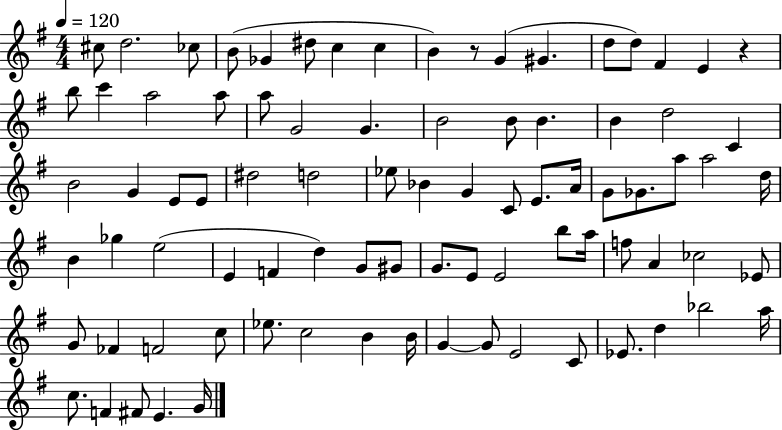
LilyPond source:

{
  \clef treble
  \numericTimeSignature
  \time 4/4
  \key g \major
  \tempo 4 = 120
  cis''8 d''2. ces''8 | b'8( ges'4 dis''8 c''4 c''4 | b'4) r8 g'4( gis'4. | d''8 d''8) fis'4 e'4 r4 | \break b''8 c'''4 a''2 a''8 | a''8 g'2 g'4. | b'2 b'8 b'4. | b'4 d''2 c'4 | \break b'2 g'4 e'8 e'8 | dis''2 d''2 | ees''8 bes'4 g'4 c'8 e'8. a'16 | g'8 ges'8. a''8 a''2 d''16 | \break b'4 ges''4 e''2( | e'4 f'4 d''4) g'8 gis'8 | g'8. e'8 e'2 b''8 a''16 | f''8 a'4 ces''2 ees'8 | \break g'8 fes'4 f'2 c''8 | ees''8. c''2 b'4 b'16 | g'4~ g'8 e'2 c'8 | ees'8. d''4 bes''2 a''16 | \break c''8. f'4 fis'8 e'4. g'16 | \bar "|."
}